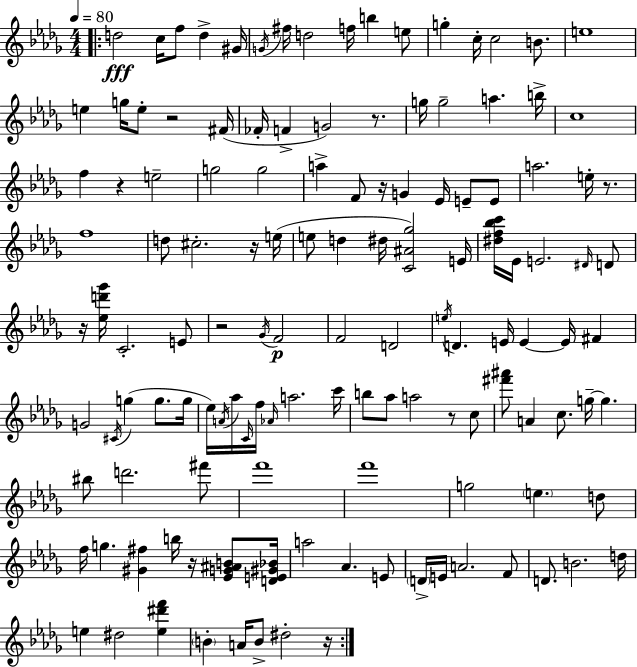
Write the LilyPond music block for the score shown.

{
  \clef treble
  \numericTimeSignature
  \time 4/4
  \key bes \minor
  \tempo 4 = 80
  \repeat volta 2 { \bar ".|:" d''2\fff c''16 f''8 d''4-> gis'16 | \acciaccatura { g'16 } fis''16 d''2 f''16 b''4 e''8 | g''4-. c''16-. c''2 b'8. | e''1 | \break e''4 g''16 e''8-. r2 fis'16( | fes'16-. f'4-> g'2) r8. | g''16 g''2-- a''4. b''16-> | c''1 | \break f''4 r4 e''2-- | g''2 g''2 | a''4-> f'8 r16 g'4 ees'16 e'8-- e'8 | a''2. e''16-. r8. | \break f''1 | d''8 cis''2.-. r16 e''16( | e''8 d''4 dis''16 <c' ais' ges''>2) e'16 | <dis'' f'' bes'' c'''>16 ees'16 e'2. \grace { dis'16 } d'8 | \break r16 <ees'' d''' ges'''>16 c'2.-. e'8 | r2 \acciaccatura { ges'16 }\p f'2 | f'2 d'2 | \acciaccatura { e''16 } d'4. e'16 e'4~ e'16 fis'4 | \break g'2 \acciaccatura { cis'16 }( g''4 g''8. g''16 | ees''16) \acciaccatura { a'16 } aes''16 \grace { c'16 } f''16 \grace { aes'16 } a''2. c'''16 | b''8 aes''8 a''2 r8 c''8 | <fis''' ais'''>8 a'4 c''8. g''16--~ g''4. | \break bis''8 d'''2. fis'''8 | f'''1 | f'''1 | g''2 \parenthesize e''4. d''8 | \break f''16 g''4. <gis' fis''>4 b''16 r16 <ees' g' ais' b'>8 <d' e' gis' bes'>16 | a''2 aes'4. e'8 | \parenthesize d'16-> e'16 a'2. f'8 | d'8. b'2. d''16 | \break e''4 dis''2 <e'' dis''' f'''>4 | \parenthesize b'4-. a'16 b'8-> dis''2-. r16 | }
}